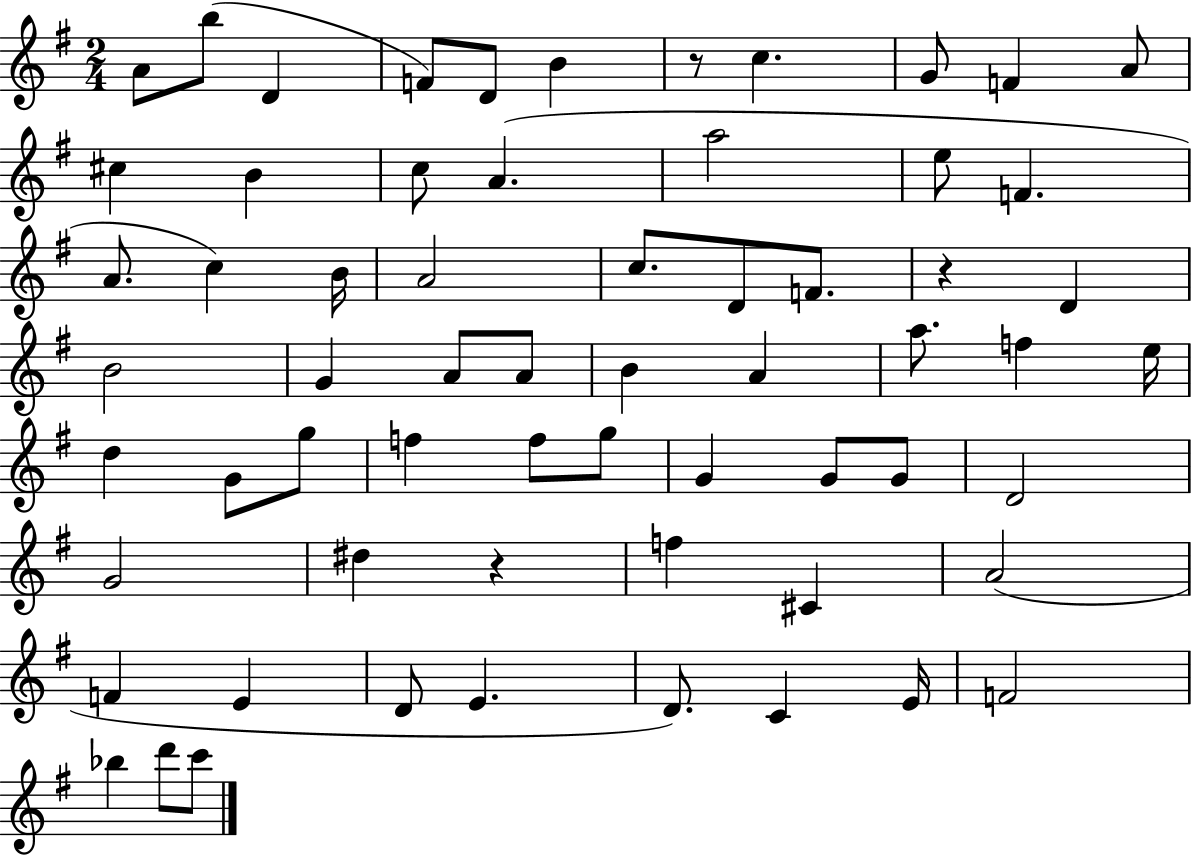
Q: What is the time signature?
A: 2/4